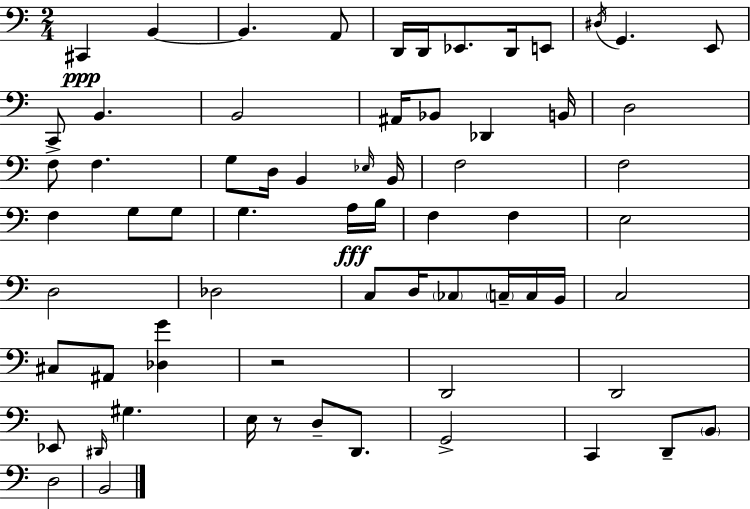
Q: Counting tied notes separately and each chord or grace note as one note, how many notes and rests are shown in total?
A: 66